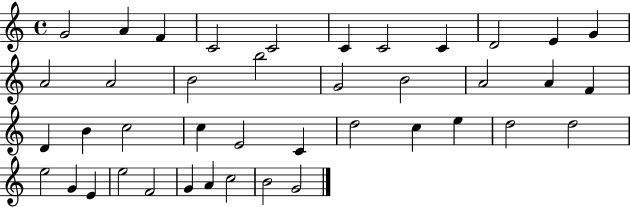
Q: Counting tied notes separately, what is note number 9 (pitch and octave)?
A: D4